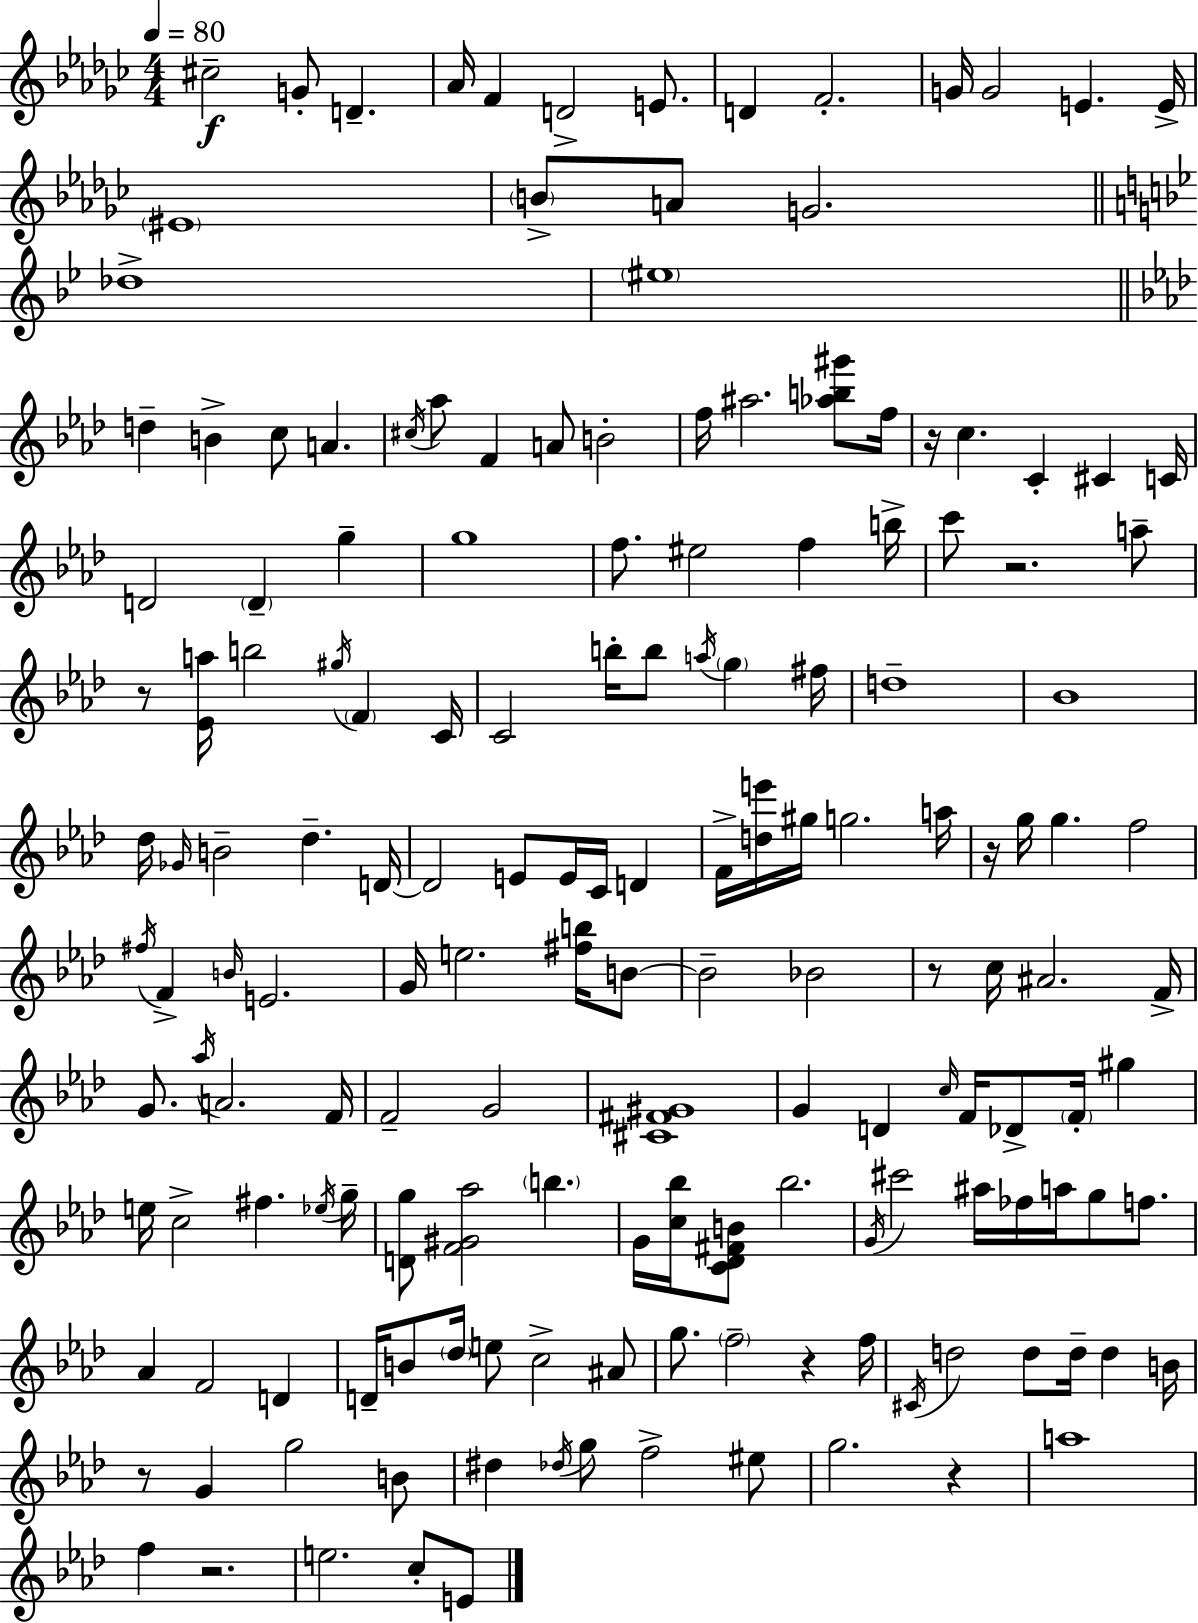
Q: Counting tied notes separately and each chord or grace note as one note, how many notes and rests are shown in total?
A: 164